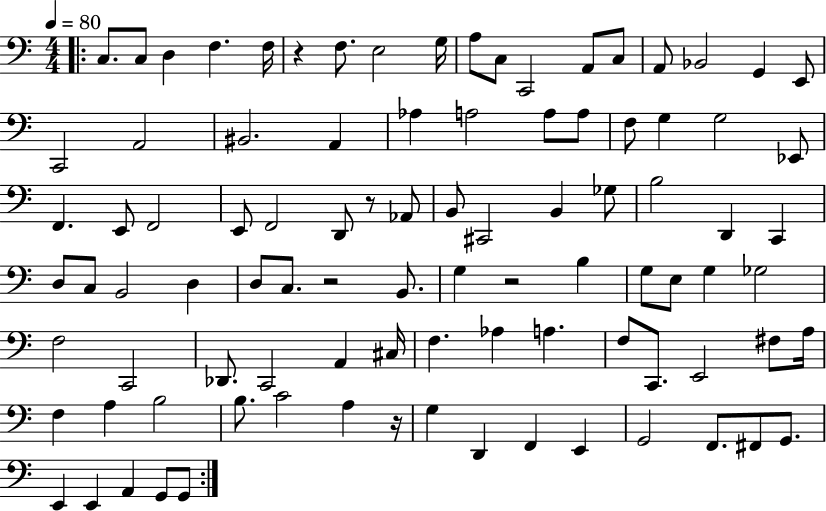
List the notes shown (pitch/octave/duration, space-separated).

C3/e. C3/e D3/q F3/q. F3/s R/q F3/e. E3/h G3/s A3/e C3/e C2/h A2/e C3/e A2/e Bb2/h G2/q E2/e C2/h A2/h B#2/h. A2/q Ab3/q A3/h A3/e A3/e F3/e G3/q G3/h Eb2/e F2/q. E2/e F2/h E2/e F2/h D2/e R/e Ab2/e B2/e C#2/h B2/q Gb3/e B3/h D2/q C2/q D3/e C3/e B2/h D3/q D3/e C3/e. R/h B2/e. G3/q R/h B3/q G3/e E3/e G3/q Gb3/h F3/h C2/h Db2/e. C2/h A2/q C#3/s F3/q. Ab3/q A3/q. F3/e C2/e. E2/h F#3/e A3/s F3/q A3/q B3/h B3/e. C4/h A3/q R/s G3/q D2/q F2/q E2/q G2/h F2/e. F#2/e G2/e. E2/q E2/q A2/q G2/e G2/e